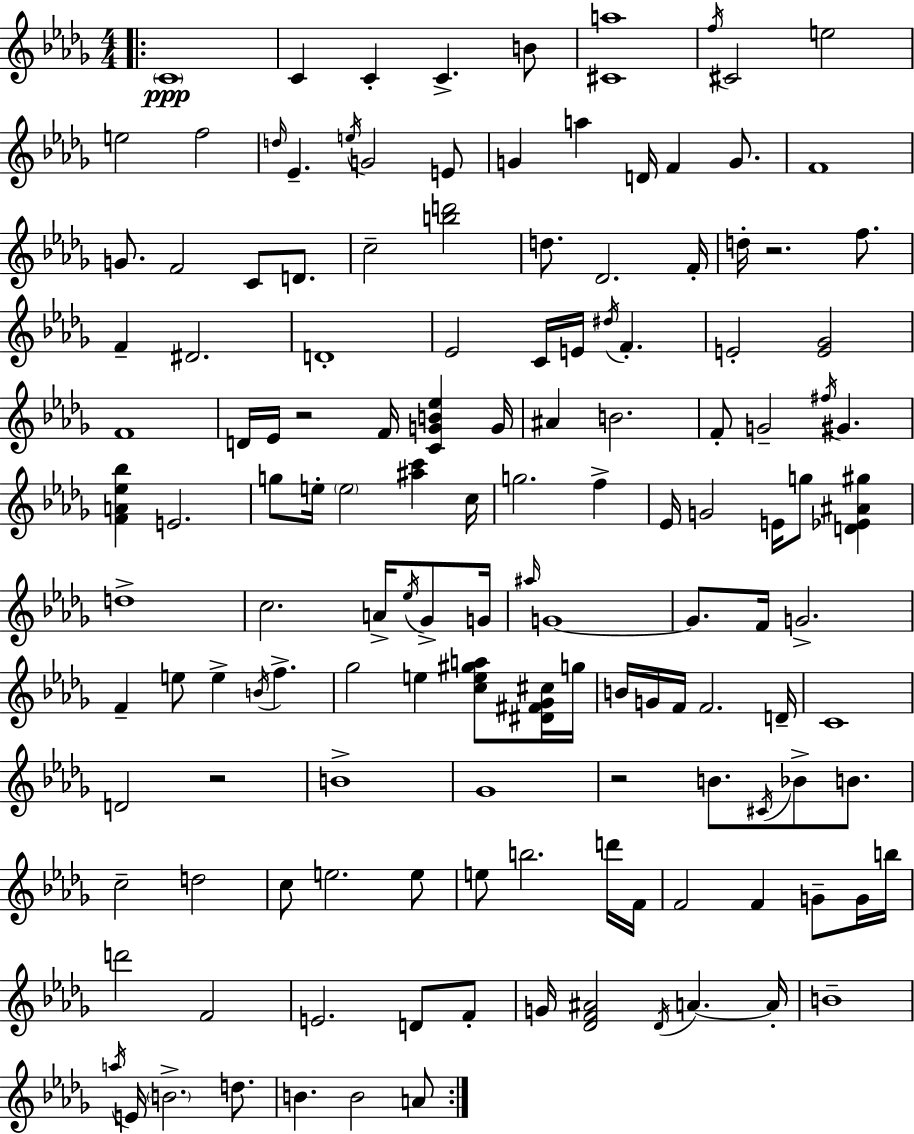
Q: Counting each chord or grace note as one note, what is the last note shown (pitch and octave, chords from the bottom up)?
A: A4